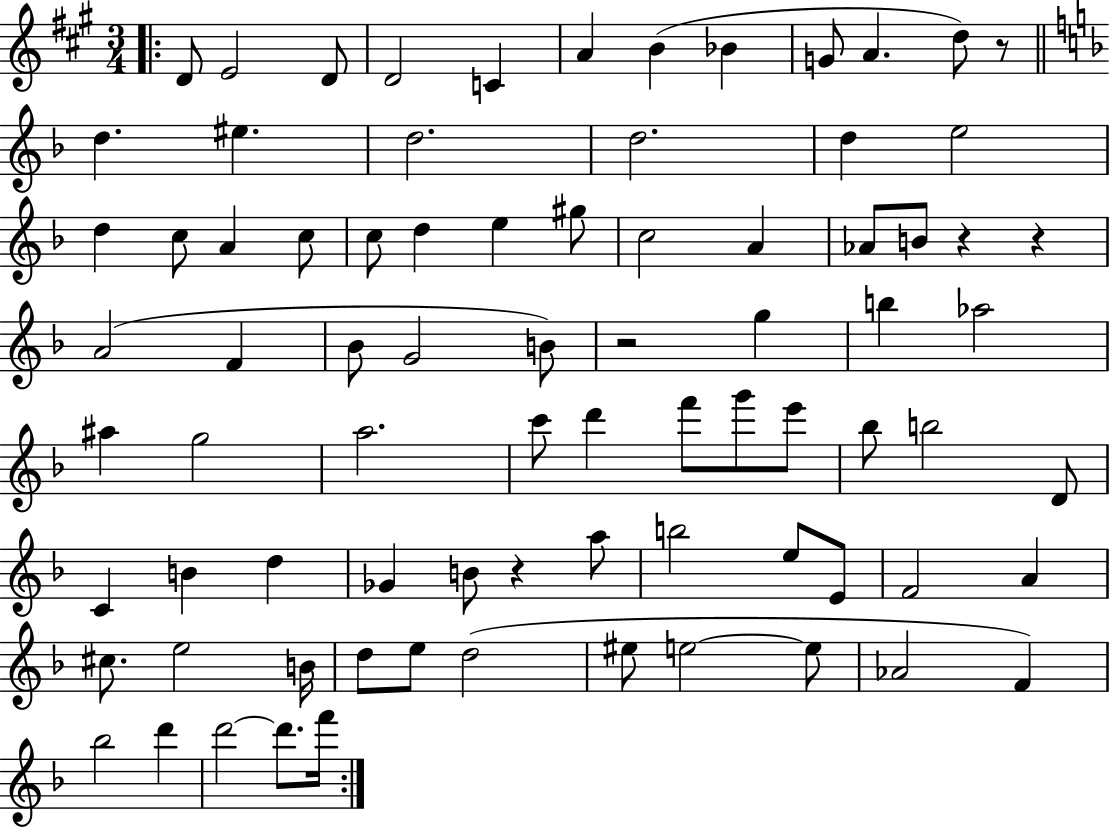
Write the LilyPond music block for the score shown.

{
  \clef treble
  \numericTimeSignature
  \time 3/4
  \key a \major
  \repeat volta 2 { \bar ".|:" d'8 e'2 d'8 | d'2 c'4 | a'4 b'4( bes'4 | g'8 a'4. d''8) r8 | \break \bar "||" \break \key f \major d''4. eis''4. | d''2. | d''2. | d''4 e''2 | \break d''4 c''8 a'4 c''8 | c''8 d''4 e''4 gis''8 | c''2 a'4 | aes'8 b'8 r4 r4 | \break a'2( f'4 | bes'8 g'2 b'8) | r2 g''4 | b''4 aes''2 | \break ais''4 g''2 | a''2. | c'''8 d'''4 f'''8 g'''8 e'''8 | bes''8 b''2 d'8 | \break c'4 b'4 d''4 | ges'4 b'8 r4 a''8 | b''2 e''8 e'8 | f'2 a'4 | \break cis''8. e''2 b'16 | d''8 e''8 d''2( | eis''8 e''2~ e''8 | aes'2 f'4) | \break bes''2 d'''4 | d'''2~ d'''8. f'''16 | }
}